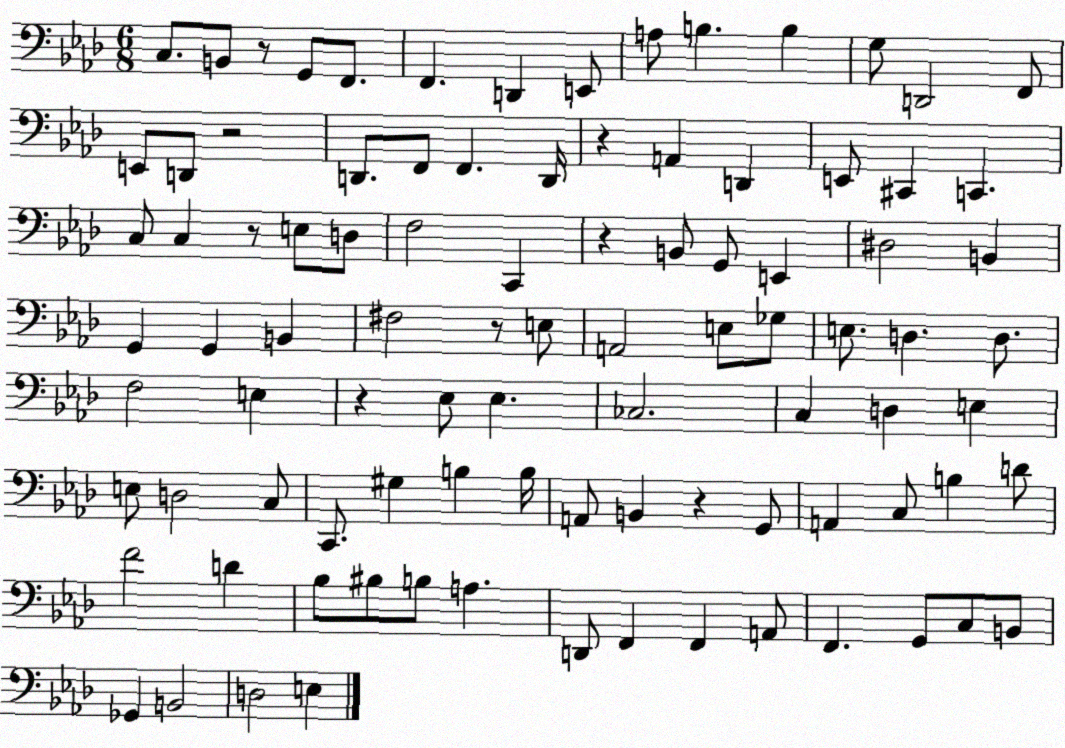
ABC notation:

X:1
T:
M:6/8
L:1/8
K:Ab clef=bass
C,3/2 =B,, z G,, F,,3/2 | F,,3 =D,,2 =E,, | =A, =B,3 =B,2 | G, =D,,4 F,, |
=E,, =D,, z4 | =D,,3/2 F,, F,,3 =D,,/2 | z2 =A,,2 =D,,2 | =E,, ^C,,2 =C,,3 |
C, C,2 z =E, =D, | F,4 C,,2 | z2 =B,, G,, =E,,2 | ^D,4 =B,,2 |
G,,2 G,,2 =B,,2 | ^F,4 z =E, | =A,,4 =E, _G, | =E,3/2 =D,3 =D,3/2 |
F,4 =E,2 | z2 E, E,3 | _C,6 | C,2 =D,2 =E,2 |
=E, =D,4 C, | C,,3/2 ^G,2 =B,2 =B,/2 | =A,, =B,,2 z2 G,, | =A,,2 C, =B,2 =D |
F4 =D2 | B, ^B, =B, =A,3 | =D,, F,,2 F,,2 =A,, | F,,3 G,, C, =B,, |
_G,,2 =B,,4 | =D,4 =E,2 |]